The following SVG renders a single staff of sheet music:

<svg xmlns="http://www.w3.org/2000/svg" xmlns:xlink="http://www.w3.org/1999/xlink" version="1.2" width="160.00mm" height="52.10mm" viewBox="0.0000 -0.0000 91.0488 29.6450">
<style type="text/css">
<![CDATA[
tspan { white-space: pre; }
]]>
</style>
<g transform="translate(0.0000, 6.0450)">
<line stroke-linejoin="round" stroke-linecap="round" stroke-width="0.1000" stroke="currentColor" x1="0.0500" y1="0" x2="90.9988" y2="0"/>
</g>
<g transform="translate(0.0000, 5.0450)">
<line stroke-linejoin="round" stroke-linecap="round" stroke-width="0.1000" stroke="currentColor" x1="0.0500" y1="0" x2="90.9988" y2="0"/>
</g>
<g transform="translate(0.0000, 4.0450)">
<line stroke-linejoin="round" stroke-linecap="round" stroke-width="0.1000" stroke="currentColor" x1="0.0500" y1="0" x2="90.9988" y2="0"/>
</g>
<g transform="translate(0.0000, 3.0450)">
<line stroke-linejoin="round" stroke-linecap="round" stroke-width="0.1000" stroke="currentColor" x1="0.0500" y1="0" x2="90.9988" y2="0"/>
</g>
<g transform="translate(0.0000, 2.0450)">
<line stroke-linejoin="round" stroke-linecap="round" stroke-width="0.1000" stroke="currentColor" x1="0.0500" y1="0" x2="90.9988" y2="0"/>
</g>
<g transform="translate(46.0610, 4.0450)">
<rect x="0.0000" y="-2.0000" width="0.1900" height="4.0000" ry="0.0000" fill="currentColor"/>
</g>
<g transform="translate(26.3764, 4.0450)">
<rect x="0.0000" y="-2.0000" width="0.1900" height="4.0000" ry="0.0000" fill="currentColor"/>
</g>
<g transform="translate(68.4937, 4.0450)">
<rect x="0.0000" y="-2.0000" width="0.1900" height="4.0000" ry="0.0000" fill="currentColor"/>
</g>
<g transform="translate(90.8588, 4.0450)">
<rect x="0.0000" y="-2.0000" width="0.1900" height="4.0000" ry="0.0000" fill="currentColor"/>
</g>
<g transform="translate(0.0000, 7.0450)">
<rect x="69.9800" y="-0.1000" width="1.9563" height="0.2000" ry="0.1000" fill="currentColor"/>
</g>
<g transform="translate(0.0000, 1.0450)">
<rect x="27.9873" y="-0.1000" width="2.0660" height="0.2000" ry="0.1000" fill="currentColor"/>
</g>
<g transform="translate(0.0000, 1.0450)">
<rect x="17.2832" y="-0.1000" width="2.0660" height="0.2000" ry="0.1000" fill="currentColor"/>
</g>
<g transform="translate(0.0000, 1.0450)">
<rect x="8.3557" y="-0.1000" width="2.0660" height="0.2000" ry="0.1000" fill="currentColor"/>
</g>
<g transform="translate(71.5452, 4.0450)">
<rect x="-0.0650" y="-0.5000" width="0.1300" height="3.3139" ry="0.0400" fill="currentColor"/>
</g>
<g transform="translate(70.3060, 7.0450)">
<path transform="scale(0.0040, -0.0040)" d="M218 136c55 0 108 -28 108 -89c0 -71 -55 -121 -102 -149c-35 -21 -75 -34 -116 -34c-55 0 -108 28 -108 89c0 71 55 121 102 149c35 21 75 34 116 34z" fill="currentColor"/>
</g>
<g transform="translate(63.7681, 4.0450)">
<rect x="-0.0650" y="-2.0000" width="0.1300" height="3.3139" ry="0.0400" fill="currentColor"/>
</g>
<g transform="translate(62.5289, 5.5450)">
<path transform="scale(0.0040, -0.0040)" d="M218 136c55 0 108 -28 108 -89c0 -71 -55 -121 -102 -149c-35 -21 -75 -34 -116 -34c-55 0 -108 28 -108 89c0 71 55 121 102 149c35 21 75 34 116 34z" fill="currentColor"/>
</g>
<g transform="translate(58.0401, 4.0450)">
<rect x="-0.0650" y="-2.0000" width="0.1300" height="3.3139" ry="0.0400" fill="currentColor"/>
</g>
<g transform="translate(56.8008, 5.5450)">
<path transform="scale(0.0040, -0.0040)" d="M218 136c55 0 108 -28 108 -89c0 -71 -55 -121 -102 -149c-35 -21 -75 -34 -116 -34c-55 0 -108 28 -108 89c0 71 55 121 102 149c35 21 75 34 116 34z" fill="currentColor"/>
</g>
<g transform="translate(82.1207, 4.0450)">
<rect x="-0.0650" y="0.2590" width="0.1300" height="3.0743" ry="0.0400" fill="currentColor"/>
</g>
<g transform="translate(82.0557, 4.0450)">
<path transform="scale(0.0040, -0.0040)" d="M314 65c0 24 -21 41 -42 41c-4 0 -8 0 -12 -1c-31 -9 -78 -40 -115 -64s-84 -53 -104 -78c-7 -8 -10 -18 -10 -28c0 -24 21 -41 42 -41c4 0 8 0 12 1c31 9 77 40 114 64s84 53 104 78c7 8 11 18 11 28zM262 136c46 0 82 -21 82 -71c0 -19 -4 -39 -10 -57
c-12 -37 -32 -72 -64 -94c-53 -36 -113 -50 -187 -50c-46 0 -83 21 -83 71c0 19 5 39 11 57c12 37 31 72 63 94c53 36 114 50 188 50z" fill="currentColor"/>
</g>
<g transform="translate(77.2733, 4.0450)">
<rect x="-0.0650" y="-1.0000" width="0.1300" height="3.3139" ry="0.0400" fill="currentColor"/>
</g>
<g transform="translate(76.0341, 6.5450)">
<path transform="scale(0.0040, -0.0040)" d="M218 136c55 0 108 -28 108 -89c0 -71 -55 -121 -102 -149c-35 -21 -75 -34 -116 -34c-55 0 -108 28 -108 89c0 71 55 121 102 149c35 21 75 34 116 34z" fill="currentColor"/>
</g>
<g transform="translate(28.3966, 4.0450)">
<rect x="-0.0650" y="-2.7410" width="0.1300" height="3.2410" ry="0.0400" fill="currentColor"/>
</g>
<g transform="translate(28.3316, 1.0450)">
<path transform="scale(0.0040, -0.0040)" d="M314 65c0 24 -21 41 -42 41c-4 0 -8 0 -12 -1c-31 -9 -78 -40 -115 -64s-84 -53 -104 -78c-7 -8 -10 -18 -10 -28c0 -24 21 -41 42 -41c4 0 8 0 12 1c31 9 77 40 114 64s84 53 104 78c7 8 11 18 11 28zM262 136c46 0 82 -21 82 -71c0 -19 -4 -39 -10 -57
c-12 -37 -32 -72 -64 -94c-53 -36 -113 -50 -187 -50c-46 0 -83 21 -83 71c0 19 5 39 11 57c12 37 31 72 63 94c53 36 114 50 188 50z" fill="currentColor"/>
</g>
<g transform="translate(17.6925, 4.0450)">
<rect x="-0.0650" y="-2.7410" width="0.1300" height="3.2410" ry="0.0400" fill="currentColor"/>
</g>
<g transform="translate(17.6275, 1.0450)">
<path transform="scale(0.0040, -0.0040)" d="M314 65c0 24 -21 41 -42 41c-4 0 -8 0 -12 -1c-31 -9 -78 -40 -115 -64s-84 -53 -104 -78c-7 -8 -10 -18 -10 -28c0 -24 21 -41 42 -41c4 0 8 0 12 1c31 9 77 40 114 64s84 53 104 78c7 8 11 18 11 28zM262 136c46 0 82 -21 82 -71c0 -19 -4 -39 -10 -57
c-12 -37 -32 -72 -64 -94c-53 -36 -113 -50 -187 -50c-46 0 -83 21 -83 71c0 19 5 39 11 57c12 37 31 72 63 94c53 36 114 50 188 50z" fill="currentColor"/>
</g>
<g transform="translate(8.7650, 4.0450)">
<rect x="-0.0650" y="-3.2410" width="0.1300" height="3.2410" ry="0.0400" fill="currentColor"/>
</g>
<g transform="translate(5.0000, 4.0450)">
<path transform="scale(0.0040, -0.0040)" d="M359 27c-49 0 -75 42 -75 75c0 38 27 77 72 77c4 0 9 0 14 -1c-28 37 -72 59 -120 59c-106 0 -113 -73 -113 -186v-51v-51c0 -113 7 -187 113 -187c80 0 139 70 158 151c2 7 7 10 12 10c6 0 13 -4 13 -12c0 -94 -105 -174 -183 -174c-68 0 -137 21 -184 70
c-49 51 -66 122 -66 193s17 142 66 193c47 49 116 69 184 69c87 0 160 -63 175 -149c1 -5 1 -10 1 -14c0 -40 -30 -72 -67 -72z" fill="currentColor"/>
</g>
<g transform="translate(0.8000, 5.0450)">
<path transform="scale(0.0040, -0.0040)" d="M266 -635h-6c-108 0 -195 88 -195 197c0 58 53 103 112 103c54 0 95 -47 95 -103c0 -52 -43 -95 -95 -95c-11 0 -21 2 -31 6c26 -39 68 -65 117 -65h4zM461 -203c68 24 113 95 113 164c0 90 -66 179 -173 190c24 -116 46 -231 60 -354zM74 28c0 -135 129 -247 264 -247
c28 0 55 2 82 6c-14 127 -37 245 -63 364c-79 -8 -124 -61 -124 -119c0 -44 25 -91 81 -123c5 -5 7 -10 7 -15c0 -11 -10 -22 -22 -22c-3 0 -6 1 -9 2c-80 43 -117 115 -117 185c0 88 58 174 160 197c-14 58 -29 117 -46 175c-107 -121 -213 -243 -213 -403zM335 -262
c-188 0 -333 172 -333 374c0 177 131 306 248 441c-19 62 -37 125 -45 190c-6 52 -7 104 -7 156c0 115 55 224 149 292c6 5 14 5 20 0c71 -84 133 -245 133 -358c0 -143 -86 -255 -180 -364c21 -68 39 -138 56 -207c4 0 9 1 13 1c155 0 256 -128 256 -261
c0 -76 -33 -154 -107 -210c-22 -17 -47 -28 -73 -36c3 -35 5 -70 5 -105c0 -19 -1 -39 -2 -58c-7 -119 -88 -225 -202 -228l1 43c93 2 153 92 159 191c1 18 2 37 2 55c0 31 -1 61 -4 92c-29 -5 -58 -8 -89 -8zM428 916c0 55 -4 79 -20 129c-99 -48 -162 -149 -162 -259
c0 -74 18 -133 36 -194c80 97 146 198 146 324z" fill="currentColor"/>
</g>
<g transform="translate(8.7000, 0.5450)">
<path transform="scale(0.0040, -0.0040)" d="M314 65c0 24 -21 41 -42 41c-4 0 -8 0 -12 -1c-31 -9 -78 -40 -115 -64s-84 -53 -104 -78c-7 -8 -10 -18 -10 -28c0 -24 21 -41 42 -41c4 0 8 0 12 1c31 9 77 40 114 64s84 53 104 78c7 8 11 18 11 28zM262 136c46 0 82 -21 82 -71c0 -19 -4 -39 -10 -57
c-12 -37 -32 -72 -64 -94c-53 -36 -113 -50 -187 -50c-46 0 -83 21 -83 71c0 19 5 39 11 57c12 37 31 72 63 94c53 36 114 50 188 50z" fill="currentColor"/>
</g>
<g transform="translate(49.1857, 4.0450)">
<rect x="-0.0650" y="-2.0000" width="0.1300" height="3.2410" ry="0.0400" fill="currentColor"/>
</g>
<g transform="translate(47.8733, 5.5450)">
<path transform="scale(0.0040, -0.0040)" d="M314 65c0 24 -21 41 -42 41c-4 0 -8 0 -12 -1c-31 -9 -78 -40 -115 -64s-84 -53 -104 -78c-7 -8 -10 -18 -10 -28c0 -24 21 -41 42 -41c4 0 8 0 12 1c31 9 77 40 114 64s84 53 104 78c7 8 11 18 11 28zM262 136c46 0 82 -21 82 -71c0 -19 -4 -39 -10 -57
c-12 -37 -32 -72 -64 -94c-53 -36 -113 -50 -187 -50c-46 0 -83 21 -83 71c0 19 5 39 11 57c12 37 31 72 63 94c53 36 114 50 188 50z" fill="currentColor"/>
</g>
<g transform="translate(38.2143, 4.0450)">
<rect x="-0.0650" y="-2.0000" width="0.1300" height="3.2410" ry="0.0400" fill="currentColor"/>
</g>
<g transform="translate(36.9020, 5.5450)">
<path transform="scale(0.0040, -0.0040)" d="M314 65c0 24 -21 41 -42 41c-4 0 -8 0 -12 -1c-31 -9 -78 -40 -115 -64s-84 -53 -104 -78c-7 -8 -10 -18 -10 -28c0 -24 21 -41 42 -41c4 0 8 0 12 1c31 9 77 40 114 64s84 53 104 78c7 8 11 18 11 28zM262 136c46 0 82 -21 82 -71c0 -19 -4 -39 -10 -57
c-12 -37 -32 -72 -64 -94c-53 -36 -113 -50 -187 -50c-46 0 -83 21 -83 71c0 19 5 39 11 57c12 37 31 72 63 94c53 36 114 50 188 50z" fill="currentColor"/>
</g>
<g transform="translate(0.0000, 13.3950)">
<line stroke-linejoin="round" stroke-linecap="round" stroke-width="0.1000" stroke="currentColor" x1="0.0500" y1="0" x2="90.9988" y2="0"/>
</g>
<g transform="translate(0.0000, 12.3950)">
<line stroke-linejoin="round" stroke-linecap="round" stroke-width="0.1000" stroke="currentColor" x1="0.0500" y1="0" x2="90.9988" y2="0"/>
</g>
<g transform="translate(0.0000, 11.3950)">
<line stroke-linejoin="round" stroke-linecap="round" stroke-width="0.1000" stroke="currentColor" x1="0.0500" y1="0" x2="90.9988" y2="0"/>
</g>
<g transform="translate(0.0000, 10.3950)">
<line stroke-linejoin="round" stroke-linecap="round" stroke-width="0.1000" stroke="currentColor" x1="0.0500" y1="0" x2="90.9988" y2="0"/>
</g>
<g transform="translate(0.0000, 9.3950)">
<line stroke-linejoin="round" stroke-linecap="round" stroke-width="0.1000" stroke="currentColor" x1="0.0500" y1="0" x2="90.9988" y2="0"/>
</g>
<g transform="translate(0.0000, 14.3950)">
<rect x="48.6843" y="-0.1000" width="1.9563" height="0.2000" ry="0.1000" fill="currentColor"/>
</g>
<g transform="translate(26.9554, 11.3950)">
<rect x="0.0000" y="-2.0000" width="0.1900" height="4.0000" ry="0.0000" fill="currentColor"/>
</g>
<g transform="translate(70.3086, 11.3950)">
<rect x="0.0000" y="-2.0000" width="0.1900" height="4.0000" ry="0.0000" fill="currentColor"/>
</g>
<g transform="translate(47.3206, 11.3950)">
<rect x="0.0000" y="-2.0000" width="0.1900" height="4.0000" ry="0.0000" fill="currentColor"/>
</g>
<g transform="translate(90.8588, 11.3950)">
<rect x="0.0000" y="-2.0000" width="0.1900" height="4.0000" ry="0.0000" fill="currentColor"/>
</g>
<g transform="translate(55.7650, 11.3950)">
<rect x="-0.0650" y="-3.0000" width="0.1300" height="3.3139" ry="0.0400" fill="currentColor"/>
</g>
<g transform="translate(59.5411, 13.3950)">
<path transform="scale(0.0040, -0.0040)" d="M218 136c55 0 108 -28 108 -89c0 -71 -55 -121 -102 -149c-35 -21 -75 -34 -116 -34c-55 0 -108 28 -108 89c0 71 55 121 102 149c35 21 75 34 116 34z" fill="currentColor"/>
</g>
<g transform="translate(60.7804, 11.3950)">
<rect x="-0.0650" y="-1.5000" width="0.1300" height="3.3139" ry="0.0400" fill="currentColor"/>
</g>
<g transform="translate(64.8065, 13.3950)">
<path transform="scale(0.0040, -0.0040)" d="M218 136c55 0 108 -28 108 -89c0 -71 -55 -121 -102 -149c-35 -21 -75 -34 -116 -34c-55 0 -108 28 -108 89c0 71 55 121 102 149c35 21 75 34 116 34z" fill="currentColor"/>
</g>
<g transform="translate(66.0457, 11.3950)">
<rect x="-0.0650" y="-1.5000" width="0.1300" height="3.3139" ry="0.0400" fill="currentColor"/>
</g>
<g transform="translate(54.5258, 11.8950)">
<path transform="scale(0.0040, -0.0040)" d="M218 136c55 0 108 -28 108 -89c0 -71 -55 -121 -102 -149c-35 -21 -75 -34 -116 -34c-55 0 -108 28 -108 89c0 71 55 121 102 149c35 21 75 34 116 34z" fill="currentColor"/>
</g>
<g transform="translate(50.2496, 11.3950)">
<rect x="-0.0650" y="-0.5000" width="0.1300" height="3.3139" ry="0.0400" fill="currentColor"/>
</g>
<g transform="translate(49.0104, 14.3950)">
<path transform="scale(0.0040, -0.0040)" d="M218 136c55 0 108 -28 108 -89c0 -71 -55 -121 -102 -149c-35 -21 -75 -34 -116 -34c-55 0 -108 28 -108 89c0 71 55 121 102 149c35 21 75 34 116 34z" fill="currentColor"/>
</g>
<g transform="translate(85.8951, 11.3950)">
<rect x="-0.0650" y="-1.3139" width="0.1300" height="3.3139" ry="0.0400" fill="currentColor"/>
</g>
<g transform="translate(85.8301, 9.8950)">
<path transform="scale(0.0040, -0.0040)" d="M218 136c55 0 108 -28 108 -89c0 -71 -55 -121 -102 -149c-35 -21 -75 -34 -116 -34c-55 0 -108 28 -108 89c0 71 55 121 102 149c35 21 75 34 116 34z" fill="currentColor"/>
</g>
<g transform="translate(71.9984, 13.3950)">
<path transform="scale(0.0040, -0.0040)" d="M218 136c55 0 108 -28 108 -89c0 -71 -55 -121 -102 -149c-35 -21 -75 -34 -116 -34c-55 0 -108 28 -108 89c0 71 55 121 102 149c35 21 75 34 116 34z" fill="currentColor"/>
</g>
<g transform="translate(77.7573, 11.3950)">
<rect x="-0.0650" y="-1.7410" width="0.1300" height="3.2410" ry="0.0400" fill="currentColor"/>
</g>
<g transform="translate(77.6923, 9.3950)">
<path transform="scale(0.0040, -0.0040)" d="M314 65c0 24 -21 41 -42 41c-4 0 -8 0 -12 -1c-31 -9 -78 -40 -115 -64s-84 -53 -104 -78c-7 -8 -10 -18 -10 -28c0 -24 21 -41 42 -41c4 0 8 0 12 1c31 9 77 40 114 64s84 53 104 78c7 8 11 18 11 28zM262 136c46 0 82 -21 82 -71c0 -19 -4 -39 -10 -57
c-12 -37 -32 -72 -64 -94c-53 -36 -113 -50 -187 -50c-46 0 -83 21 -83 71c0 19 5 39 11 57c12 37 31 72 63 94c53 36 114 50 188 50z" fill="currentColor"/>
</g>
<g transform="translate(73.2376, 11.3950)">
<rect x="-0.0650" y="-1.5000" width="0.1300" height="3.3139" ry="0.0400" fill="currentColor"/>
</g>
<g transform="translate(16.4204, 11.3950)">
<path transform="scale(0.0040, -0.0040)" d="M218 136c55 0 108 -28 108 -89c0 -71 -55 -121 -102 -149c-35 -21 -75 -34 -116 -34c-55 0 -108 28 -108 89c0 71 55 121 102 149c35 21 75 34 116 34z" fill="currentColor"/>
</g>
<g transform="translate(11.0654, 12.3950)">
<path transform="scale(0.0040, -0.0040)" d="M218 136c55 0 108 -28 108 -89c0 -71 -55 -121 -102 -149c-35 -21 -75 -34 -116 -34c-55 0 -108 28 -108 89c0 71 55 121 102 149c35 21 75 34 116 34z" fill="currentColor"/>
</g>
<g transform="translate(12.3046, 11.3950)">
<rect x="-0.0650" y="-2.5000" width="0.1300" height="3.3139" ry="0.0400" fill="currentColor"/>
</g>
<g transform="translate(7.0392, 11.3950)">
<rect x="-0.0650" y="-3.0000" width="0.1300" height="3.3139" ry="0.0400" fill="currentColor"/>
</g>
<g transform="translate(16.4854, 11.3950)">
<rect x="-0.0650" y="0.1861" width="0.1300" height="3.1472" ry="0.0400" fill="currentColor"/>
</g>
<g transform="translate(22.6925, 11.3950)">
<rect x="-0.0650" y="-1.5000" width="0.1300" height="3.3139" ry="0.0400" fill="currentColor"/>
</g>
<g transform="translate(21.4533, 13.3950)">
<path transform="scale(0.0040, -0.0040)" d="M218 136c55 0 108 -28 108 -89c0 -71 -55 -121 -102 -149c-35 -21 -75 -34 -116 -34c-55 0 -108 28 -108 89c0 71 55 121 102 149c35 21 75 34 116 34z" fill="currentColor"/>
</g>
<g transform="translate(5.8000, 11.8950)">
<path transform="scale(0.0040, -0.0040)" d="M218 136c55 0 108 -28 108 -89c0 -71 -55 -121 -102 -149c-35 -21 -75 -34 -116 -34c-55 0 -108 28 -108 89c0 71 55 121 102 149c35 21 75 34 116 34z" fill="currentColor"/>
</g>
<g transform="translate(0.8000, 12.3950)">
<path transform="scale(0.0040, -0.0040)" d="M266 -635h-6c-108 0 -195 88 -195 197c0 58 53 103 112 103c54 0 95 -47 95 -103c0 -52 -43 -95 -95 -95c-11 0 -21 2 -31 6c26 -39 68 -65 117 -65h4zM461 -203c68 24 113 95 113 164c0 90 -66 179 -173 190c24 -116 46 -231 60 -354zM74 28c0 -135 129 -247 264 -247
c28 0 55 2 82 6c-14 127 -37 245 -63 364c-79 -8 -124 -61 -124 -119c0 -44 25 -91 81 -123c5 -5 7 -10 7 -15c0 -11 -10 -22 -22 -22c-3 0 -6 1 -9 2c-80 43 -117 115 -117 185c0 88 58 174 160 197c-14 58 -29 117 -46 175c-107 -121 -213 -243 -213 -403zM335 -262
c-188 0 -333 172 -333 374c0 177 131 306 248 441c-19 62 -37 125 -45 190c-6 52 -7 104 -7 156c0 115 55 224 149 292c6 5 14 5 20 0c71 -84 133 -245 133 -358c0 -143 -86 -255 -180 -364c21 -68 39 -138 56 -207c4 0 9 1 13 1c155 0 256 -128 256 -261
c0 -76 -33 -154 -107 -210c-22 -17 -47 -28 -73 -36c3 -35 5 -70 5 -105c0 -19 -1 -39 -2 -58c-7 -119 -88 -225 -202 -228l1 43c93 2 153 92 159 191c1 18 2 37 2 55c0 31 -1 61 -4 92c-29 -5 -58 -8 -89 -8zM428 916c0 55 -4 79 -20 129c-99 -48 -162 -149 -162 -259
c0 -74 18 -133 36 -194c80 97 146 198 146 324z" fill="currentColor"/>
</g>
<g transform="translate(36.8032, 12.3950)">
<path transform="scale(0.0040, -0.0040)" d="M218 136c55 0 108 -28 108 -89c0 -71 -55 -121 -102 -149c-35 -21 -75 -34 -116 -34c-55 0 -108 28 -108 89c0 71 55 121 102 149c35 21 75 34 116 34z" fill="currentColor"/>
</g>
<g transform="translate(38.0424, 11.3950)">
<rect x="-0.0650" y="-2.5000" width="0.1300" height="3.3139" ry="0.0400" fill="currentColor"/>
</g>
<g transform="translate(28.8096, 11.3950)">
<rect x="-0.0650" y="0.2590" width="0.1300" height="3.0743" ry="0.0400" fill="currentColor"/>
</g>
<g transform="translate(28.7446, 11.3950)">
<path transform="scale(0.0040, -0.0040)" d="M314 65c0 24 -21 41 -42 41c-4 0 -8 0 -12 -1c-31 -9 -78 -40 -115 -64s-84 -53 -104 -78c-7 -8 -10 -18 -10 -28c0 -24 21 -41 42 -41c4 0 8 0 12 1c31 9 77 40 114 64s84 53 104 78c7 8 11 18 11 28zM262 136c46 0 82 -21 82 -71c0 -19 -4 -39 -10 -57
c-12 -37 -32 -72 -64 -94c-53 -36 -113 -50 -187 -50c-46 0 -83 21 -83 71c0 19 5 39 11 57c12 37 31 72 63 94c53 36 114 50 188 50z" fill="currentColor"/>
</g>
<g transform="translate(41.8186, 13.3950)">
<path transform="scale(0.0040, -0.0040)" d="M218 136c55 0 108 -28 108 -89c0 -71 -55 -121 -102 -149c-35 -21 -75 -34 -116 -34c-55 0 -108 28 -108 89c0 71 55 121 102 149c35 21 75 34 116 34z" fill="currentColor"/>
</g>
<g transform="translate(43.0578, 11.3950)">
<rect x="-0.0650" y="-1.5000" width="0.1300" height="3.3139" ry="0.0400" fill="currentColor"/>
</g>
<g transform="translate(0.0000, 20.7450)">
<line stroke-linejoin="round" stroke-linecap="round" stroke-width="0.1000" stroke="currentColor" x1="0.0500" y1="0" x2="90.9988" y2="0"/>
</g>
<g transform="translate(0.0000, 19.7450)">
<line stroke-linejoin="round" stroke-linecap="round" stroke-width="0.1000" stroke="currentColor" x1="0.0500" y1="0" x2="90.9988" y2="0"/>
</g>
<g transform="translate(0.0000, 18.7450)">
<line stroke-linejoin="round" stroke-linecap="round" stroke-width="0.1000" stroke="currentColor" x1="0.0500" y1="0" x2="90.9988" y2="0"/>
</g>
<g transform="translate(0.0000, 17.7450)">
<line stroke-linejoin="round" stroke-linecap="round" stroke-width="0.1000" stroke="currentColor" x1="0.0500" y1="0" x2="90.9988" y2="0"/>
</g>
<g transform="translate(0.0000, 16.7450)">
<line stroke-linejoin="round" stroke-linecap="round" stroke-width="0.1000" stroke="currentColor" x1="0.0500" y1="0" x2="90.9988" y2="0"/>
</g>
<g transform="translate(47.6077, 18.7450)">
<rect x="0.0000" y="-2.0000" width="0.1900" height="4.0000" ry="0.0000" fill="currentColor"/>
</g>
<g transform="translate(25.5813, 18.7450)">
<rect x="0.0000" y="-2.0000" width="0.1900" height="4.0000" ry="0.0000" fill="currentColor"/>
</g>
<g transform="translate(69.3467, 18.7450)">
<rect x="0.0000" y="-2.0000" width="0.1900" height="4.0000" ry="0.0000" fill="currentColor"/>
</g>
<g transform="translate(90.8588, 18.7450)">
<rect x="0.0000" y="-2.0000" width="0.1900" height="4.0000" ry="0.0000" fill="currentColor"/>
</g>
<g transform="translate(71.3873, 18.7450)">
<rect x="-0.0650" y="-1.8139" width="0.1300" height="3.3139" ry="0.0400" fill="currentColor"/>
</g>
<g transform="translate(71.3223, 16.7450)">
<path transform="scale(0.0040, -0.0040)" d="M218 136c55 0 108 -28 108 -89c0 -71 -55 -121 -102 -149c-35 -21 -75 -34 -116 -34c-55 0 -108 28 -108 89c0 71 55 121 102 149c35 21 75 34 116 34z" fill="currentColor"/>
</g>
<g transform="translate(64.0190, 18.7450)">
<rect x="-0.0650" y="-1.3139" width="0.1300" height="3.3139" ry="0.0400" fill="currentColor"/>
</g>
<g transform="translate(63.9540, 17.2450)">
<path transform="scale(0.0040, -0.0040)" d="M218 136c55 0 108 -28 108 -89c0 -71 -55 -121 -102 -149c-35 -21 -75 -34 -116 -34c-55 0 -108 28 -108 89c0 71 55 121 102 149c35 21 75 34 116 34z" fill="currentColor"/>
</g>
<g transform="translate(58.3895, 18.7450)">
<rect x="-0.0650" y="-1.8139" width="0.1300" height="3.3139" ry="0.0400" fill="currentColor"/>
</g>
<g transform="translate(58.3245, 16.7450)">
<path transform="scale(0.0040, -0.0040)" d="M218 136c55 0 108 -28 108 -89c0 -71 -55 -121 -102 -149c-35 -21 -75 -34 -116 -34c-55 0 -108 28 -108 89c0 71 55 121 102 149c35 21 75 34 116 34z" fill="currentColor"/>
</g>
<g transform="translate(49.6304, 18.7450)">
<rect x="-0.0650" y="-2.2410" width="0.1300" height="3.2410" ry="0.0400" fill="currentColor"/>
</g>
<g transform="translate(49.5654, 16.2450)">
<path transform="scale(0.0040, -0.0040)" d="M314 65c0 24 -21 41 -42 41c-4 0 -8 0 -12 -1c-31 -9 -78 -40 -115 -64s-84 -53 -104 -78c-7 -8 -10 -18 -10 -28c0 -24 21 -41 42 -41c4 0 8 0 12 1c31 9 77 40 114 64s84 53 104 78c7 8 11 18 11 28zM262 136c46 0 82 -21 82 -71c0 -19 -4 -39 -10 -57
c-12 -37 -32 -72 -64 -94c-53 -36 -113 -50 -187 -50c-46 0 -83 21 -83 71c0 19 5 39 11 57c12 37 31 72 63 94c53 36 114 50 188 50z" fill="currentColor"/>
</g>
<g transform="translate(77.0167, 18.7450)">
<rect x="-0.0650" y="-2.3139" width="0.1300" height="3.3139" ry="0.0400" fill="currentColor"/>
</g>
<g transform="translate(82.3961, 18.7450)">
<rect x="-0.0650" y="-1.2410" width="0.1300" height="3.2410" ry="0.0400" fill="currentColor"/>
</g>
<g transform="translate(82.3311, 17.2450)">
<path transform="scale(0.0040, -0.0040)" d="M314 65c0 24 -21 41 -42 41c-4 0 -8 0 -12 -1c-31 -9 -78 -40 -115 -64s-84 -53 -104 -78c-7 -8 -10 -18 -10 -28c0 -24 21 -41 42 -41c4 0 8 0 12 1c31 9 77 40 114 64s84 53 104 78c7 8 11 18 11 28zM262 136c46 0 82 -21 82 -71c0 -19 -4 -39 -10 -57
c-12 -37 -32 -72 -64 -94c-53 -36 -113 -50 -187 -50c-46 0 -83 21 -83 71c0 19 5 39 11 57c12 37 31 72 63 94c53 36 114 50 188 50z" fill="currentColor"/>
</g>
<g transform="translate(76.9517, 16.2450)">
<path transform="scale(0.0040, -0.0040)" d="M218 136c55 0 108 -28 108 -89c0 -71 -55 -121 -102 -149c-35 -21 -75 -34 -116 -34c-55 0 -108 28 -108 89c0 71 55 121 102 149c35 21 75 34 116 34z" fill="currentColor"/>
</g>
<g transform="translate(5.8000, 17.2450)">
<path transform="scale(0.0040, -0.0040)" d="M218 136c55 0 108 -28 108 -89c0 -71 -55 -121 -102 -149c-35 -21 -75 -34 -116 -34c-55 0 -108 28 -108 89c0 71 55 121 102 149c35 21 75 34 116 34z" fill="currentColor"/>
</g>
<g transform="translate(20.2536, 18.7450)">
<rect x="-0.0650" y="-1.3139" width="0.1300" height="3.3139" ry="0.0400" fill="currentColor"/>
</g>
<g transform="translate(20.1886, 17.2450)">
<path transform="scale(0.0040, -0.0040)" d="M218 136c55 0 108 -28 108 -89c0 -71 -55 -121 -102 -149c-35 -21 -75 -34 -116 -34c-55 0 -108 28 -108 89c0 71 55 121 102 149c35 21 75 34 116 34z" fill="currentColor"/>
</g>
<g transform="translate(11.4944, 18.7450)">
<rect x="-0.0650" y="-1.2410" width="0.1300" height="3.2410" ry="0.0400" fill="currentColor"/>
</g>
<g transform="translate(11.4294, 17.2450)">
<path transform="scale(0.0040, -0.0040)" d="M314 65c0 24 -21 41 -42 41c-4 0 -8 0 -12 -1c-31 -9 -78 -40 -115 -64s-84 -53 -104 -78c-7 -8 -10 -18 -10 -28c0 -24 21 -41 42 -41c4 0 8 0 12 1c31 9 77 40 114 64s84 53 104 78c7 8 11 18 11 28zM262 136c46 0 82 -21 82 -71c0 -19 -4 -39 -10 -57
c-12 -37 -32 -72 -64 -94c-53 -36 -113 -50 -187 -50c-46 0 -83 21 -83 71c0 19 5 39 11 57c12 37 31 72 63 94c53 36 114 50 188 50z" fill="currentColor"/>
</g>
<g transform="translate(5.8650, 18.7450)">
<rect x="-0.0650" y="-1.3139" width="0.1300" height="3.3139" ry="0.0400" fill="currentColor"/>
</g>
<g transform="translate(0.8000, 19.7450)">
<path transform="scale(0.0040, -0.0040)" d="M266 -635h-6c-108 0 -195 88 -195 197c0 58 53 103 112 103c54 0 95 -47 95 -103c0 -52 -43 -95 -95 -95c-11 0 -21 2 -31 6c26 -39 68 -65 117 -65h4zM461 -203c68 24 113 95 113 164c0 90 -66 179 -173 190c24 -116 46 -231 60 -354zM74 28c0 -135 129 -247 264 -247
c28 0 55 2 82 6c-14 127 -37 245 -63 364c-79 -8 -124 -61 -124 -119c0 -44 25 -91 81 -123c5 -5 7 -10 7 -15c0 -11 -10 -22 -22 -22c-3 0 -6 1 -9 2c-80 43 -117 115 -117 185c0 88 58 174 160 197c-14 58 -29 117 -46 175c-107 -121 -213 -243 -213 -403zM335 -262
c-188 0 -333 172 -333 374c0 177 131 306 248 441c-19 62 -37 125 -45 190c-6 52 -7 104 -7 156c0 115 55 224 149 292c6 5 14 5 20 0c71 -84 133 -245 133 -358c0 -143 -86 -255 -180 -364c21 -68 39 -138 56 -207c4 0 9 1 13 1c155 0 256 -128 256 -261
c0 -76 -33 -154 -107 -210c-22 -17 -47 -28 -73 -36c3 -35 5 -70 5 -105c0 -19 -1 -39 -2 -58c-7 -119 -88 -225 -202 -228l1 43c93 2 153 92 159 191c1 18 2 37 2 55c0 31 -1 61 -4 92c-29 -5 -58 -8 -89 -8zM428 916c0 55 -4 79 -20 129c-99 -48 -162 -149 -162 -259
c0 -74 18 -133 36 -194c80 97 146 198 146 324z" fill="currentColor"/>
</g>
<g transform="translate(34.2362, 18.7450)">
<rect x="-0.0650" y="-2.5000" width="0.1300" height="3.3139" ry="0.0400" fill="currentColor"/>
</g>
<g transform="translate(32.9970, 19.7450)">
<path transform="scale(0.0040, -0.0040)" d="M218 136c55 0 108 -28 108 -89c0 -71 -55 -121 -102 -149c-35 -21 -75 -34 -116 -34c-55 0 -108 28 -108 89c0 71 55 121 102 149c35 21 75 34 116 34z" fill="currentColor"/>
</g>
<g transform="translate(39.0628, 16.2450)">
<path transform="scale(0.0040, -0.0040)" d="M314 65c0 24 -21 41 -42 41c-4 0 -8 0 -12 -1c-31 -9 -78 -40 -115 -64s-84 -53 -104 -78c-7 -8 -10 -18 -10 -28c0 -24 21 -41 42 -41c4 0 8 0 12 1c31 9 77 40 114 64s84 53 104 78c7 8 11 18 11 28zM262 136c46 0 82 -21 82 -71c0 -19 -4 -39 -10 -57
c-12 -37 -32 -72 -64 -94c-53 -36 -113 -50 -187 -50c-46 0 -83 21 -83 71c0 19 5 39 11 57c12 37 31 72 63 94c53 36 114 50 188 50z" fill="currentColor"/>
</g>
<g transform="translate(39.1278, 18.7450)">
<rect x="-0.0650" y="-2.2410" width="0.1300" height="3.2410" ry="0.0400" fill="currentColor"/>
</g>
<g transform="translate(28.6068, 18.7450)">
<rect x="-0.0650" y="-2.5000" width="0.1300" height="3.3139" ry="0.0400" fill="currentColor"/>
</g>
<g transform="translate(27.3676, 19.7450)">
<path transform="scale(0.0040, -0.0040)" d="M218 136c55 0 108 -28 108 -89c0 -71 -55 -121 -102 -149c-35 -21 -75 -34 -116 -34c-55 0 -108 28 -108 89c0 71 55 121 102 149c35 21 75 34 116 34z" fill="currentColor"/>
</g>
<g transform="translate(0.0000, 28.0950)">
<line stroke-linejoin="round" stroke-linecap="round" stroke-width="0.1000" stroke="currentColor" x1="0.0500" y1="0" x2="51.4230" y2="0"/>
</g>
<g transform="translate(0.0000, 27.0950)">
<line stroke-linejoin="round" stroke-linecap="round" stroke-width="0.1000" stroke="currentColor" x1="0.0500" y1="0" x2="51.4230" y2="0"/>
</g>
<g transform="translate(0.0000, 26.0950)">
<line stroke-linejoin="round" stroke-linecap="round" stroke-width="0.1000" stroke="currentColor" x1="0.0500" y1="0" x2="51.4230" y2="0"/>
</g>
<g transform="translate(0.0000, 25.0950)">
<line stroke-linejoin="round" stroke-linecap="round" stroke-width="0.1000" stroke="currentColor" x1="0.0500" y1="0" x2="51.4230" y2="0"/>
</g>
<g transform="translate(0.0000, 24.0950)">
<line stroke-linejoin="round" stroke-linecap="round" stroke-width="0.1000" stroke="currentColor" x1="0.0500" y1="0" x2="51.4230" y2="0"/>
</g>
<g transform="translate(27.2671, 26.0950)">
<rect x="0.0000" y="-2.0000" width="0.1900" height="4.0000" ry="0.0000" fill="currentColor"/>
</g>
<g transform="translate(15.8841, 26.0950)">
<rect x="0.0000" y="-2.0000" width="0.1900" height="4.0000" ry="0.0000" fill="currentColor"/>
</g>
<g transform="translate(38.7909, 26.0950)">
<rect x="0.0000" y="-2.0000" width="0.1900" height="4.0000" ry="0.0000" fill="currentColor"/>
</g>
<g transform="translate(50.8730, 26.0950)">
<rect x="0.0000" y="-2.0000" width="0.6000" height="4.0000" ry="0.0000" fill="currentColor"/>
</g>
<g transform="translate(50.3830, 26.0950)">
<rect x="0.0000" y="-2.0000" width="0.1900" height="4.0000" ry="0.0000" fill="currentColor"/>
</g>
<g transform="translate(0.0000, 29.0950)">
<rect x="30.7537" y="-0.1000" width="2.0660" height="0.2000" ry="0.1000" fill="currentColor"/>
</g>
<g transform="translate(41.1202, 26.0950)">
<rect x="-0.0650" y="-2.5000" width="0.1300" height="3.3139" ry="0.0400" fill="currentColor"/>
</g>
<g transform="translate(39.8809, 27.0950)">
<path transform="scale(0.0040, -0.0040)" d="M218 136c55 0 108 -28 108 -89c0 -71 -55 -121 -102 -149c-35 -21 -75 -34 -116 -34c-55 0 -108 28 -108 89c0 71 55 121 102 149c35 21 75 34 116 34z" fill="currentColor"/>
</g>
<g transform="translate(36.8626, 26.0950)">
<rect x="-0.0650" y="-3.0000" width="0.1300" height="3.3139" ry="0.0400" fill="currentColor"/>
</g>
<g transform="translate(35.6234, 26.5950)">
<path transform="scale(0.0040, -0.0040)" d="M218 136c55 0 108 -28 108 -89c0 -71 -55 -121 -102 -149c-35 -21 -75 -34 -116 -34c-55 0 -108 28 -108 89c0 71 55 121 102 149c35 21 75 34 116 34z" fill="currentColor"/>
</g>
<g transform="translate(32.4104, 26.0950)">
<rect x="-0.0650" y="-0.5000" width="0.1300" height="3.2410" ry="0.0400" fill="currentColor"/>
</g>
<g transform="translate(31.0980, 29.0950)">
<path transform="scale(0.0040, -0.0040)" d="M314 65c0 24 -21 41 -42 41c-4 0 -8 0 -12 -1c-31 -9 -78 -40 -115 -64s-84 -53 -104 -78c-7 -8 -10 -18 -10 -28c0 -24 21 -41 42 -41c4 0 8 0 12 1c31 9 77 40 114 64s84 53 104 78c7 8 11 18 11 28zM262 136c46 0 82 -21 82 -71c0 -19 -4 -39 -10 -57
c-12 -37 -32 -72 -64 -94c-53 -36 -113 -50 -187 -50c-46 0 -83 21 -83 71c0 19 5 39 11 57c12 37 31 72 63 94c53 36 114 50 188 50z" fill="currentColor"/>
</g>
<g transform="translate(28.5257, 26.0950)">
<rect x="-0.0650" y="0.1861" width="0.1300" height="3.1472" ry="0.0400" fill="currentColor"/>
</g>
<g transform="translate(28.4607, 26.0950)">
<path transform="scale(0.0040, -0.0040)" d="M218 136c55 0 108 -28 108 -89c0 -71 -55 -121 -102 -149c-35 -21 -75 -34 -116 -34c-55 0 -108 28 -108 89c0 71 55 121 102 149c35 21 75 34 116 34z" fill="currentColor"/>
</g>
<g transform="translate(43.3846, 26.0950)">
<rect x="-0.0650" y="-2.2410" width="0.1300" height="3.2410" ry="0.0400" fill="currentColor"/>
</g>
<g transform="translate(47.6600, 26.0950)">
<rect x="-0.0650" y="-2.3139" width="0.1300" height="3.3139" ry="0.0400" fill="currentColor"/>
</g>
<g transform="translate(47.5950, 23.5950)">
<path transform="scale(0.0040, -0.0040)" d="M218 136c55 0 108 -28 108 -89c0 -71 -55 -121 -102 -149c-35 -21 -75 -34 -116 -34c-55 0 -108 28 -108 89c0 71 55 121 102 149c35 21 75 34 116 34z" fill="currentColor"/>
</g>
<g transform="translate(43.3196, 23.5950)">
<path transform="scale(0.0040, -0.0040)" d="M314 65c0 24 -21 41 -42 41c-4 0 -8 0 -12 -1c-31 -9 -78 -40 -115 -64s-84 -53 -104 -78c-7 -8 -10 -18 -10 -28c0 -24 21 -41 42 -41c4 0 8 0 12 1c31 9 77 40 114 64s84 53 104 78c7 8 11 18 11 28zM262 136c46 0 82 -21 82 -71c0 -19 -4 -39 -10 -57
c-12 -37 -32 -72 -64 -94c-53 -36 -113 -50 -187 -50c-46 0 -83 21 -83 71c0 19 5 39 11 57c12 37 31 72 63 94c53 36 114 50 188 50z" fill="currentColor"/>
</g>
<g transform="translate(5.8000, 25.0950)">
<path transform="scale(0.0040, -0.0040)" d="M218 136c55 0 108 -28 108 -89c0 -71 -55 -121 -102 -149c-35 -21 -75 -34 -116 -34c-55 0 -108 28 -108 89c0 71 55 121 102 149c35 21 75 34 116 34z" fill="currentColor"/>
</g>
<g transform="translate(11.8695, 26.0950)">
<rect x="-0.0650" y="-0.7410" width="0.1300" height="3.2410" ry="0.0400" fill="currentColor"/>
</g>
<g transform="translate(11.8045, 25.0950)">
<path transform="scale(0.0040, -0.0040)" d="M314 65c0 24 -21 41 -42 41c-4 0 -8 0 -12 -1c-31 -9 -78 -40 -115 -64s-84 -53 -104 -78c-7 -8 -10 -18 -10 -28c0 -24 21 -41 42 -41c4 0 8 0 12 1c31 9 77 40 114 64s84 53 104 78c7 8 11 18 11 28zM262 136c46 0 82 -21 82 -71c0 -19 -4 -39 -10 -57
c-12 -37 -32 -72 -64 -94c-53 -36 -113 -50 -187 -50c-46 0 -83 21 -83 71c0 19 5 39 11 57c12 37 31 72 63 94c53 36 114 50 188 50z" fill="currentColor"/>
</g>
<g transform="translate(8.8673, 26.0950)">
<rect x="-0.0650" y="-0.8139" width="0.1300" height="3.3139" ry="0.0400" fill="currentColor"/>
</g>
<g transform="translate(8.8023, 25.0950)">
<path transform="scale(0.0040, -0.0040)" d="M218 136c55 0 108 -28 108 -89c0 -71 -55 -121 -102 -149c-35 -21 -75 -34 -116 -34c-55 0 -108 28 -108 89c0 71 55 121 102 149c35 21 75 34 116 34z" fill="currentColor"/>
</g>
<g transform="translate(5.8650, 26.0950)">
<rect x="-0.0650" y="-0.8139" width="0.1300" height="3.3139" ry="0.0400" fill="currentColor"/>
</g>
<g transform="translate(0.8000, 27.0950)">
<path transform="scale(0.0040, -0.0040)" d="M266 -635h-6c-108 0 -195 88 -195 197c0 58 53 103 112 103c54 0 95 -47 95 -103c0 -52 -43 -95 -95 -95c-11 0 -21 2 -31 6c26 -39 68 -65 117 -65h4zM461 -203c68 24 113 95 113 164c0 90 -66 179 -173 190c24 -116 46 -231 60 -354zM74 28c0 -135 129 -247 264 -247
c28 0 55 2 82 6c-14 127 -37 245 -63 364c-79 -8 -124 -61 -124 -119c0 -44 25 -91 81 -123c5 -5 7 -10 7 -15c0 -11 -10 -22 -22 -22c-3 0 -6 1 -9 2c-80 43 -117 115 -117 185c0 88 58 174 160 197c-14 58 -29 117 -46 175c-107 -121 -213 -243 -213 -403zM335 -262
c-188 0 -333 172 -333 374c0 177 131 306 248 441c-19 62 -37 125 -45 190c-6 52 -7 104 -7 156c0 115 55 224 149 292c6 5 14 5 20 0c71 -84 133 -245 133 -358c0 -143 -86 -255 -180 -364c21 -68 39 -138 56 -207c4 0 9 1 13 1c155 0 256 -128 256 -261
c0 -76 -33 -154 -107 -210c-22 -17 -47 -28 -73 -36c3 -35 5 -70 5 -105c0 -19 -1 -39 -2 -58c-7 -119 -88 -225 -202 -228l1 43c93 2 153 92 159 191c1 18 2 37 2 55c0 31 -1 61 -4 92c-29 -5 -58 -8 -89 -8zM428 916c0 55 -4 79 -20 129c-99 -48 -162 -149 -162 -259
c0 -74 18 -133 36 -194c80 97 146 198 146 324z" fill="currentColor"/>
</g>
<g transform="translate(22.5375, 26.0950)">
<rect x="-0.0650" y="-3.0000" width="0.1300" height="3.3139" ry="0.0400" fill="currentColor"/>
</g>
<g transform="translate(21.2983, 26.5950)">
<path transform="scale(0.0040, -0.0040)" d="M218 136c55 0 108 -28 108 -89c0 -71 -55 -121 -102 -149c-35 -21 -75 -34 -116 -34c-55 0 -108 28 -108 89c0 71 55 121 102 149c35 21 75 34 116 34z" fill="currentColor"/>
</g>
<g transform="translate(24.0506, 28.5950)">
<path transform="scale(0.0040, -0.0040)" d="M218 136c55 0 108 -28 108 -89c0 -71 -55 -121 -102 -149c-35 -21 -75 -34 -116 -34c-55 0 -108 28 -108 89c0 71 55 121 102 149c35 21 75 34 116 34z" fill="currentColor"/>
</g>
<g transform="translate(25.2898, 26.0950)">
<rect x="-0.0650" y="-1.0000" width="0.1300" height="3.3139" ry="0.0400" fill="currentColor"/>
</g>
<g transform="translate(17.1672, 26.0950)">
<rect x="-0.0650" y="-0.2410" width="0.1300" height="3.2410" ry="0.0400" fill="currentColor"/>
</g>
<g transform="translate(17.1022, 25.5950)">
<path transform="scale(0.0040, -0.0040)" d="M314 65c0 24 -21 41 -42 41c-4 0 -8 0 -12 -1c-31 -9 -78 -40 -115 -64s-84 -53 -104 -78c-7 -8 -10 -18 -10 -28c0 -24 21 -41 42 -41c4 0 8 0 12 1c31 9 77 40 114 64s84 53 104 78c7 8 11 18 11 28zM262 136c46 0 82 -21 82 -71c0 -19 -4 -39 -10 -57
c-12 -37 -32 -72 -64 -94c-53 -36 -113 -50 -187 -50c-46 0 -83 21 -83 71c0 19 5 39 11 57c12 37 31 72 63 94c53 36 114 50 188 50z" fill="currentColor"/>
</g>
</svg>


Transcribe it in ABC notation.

X:1
T:
M:C
L:1/8
K:C
b4 a4 | a4 F4 | F4 F2 F2 | C2 D2 B4 |
A2 G2 B2 E2 | B4 G2 E2 | C2 A2 E2 E2 | E2 f4 e2 |
e2 e4 e2 | G2 G2 g4 | g4 f2 e2 | f2 g2 e4 |
d2 d2 d4 | c4 A2 D2 | B2 C4 A2 | G2 g4 g2 |]